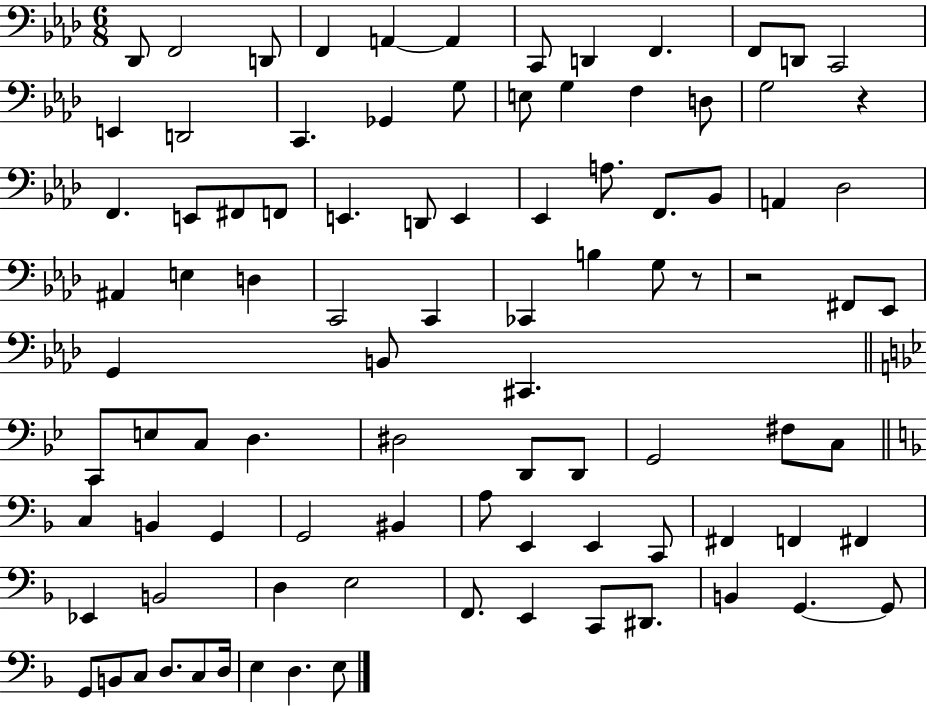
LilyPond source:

{
  \clef bass
  \numericTimeSignature
  \time 6/8
  \key aes \major
  des,8 f,2 d,8 | f,4 a,4~ a,4 | c,8 d,4 f,4. | f,8 d,8 c,2 | \break e,4 d,2 | c,4. ges,4 g8 | e8 g4 f4 d8 | g2 r4 | \break f,4. e,8 fis,8 f,8 | e,4. d,8 e,4 | ees,4 a8. f,8. bes,8 | a,4 des2 | \break ais,4 e4 d4 | c,2 c,4 | ces,4 b4 g8 r8 | r2 fis,8 ees,8 | \break g,4 b,8 cis,4. | \bar "||" \break \key g \minor c,8 e8 c8 d4. | dis2 d,8 d,8 | g,2 fis8 c8 | \bar "||" \break \key f \major c4 b,4 g,4 | g,2 bis,4 | a8 e,4 e,4 c,8 | fis,4 f,4 fis,4 | \break ees,4 b,2 | d4 e2 | f,8. e,4 c,8 dis,8. | b,4 g,4.~ g,8 | \break g,8 b,8 c8 d8. c8 d16 | e4 d4. e8 | \bar "|."
}